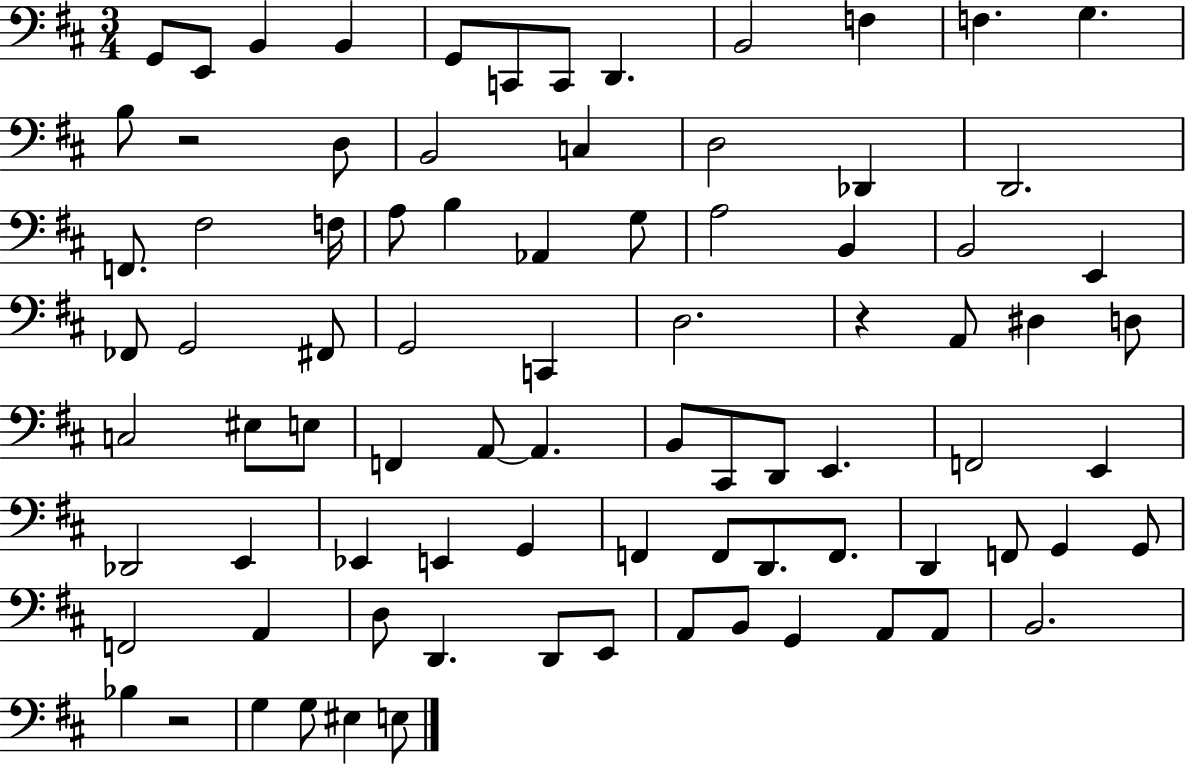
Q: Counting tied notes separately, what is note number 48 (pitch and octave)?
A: D2